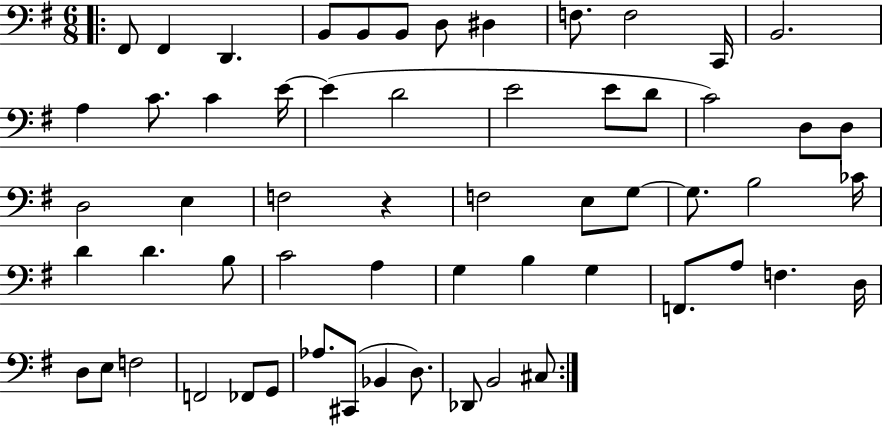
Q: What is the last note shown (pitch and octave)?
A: C#3